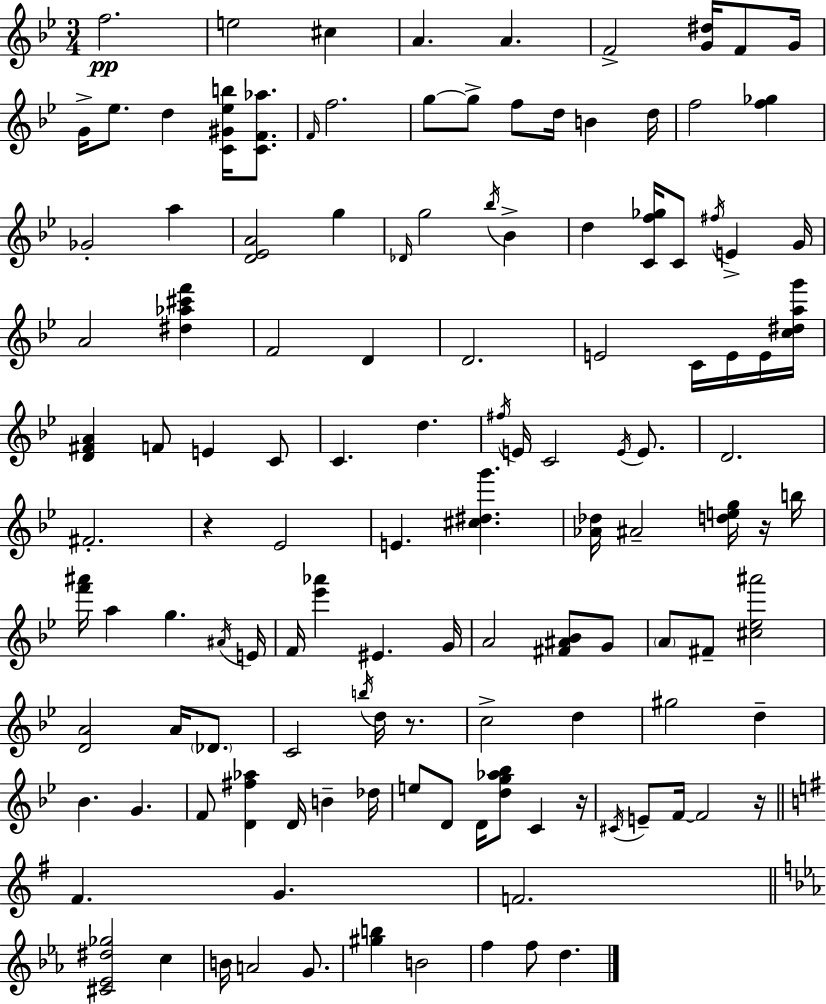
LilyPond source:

{
  \clef treble
  \numericTimeSignature
  \time 3/4
  \key bes \major
  f''2.\pp | e''2 cis''4 | a'4. a'4. | f'2-> <g' dis''>16 f'8 g'16 | \break g'16-> ees''8. d''4 <c' gis' ees'' b''>16 <c' f' aes''>8. | \grace { f'16 } f''2. | g''8~ g''8-> f''8 d''16 b'4 d''16 | f''2 <f'' ges''>4 | \break ges'2-. a''4 | <d' ees' a'>2 g''4 | \grace { des'16 } g''2 \acciaccatura { bes''16 } bes'4-> | d''4 <c' f'' ges''>16 c'8 \acciaccatura { fis''16 } e'4-> g'16 | \break a'2 <dis'' aes'' cis''' f'''>4 | f'2 d'4 | d'2. | e'2 c'16 e'16 e'16 <c'' dis'' a'' g'''>16 | \break <d' fis' a'>4 f'8 e'4 c'8 | c'4. d''4. | \acciaccatura { fis''16 } e'16 c'2 \acciaccatura { e'16 } e'8. | d'2. | \break fis'2.-. | r4 ees'2 | e'4. <cis'' dis'' g'''>4. | <aes' des''>16 ais'2-- <d'' e'' g''>16 r16 b''16 | \break <f''' ais'''>16 a''4 g''4. \acciaccatura { ais'16 } e'16 | f'16 <ees''' aes'''>4 eis'4. g'16 | a'2 <fis' ais' bes'>8 g'8 | \parenthesize a'8 fis'8-- <cis'' ees'' ais'''>2 | \break <d' a'>2 a'16 \parenthesize des'8. | c'2 \acciaccatura { b''16 } d''16 r8. | c''2-> d''4 | gis''2 d''4-- | \break bes'4. g'4. | f'8 <d' fis'' aes''>4 d'16 b'4-- des''16 | e''8 d'8 d'16 <d'' g'' aes'' bes''>8 c'4 r16 | \acciaccatura { cis'16 } e'8-- f'16~ f'2 r16 | \break \bar "||" \break \key e \minor fis'4. g'4. | f'2. | \bar "||" \break \key ees \major <cis' ees' dis'' ges''>2 c''4 | b'16 a'2 g'8. | <gis'' b''>4 b'2 | f''4 f''8 d''4. | \break \bar "|."
}